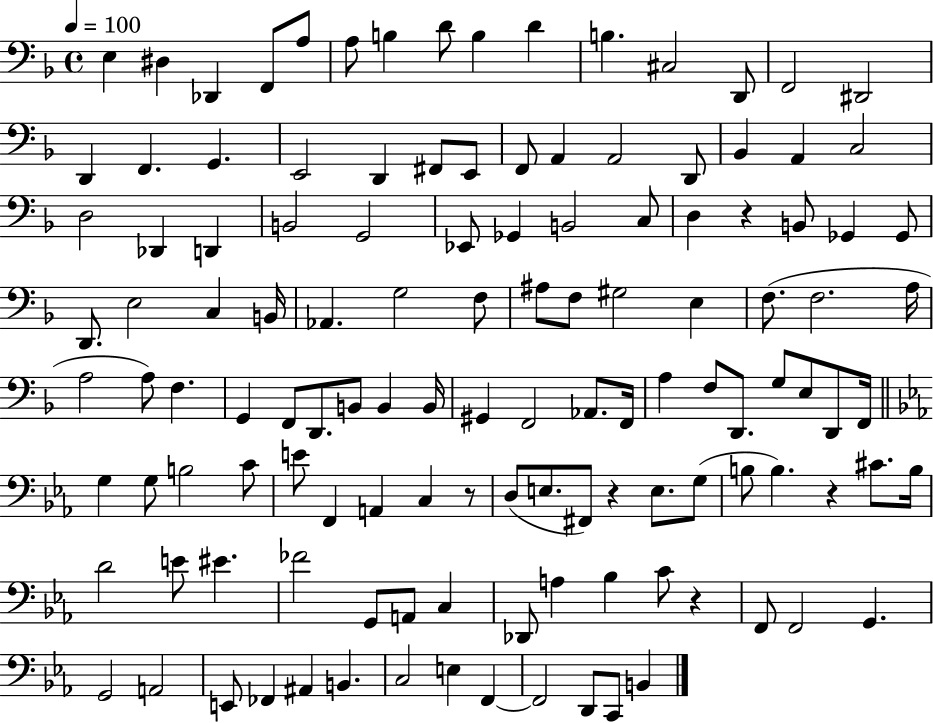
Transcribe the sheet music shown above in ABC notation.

X:1
T:
M:C
L:1/8
Q:1/4=100
K:F clef=bass
E,2 ^D,2 _D,,2 F,, A, | A, =B,2 D =B,2 D2 | =B,3 ^C,4 D,, | F,,4 ^D,,4 |
D,,2 F,,3 G,,3 | E,,4 D,,2 ^F,, E,, | F,, A,,2 A,,4 D,, | B,,2 A,,2 C,4 |
D,4 _D,,2 =D,,2 | =B,,4 G,,4 | _E,, _G,,2 =B,,4 C, | D,2 z2 =B,, _G,,2 _G,, |
D,,3/2 E,4 C,2 =B,,/2 | _A,,3 G,4 F, | ^A, F, ^G,4 E,2 | (F,3/2 F,6 A,/2 |
A,4 A,) F,3 | G,,2 F,, D,,3/2 =B,, =B,,2 =B,,/2 | ^G,,2 F,,4 _A,,3/2 F,,/2 | A,2 F, D,,3/2 G, E, D,, F,,/2 ||
K:Eb clef=bass
G,2 G, =B,4 C | =E F,,2 =A,,2 C,2 z | (D, =E,3/2 ^F,,) z2 =E,3/2 (G, | =B, =B,3) z2 ^C3/2 =B,/2 |
D4 =E ^E3 | _F4 G,, =A,, C,2 | _D,, =A,2 B,2 C z2 | F,, F,,4 G,,3 |
G,,4 =A,,4 | =E,, _F,,2 ^A,,2 =B,,3 | C,4 =E,2 F,,2- | F,,4 D,, C,, =B,,2 |]